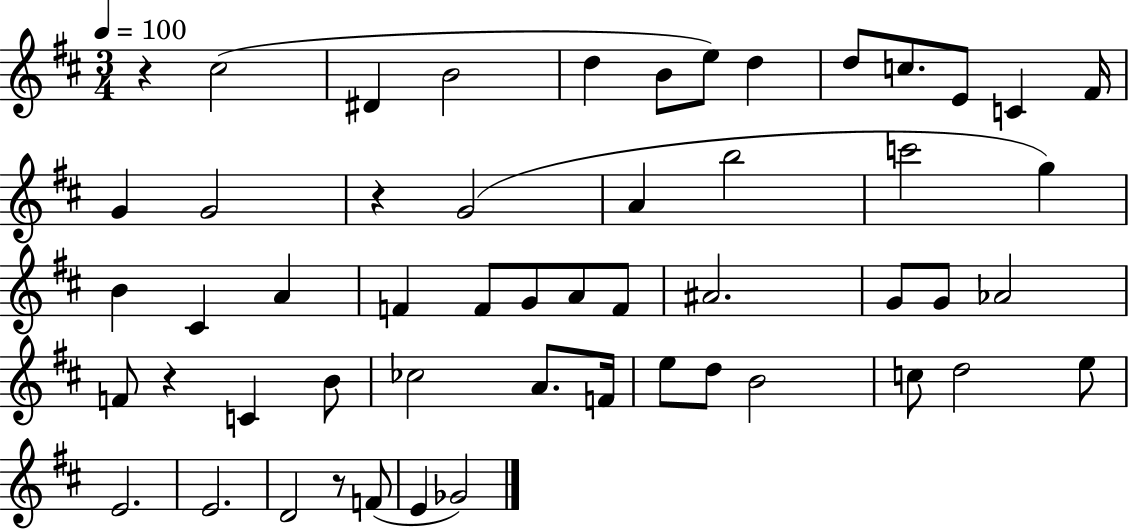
X:1
T:
M:3/4
L:1/8
Q:1/4=100
K:D
z2 (c4 | ^D2 B4 | d2 B e) d2 | d =c3/2 E =C2 F/2 |
G2 G4 | z2 (G4 | A2 b4 | =c'4 g2) |
B2 C2 A2 | =F2 =F G A =F | ^A6 | G G _A4 |
=F z2 =C2 B | _c4 A3/2 =F/2 | e d B4 | =c d4 e |
E6 | E6 | D4 z (=F | E2 _G4) |]